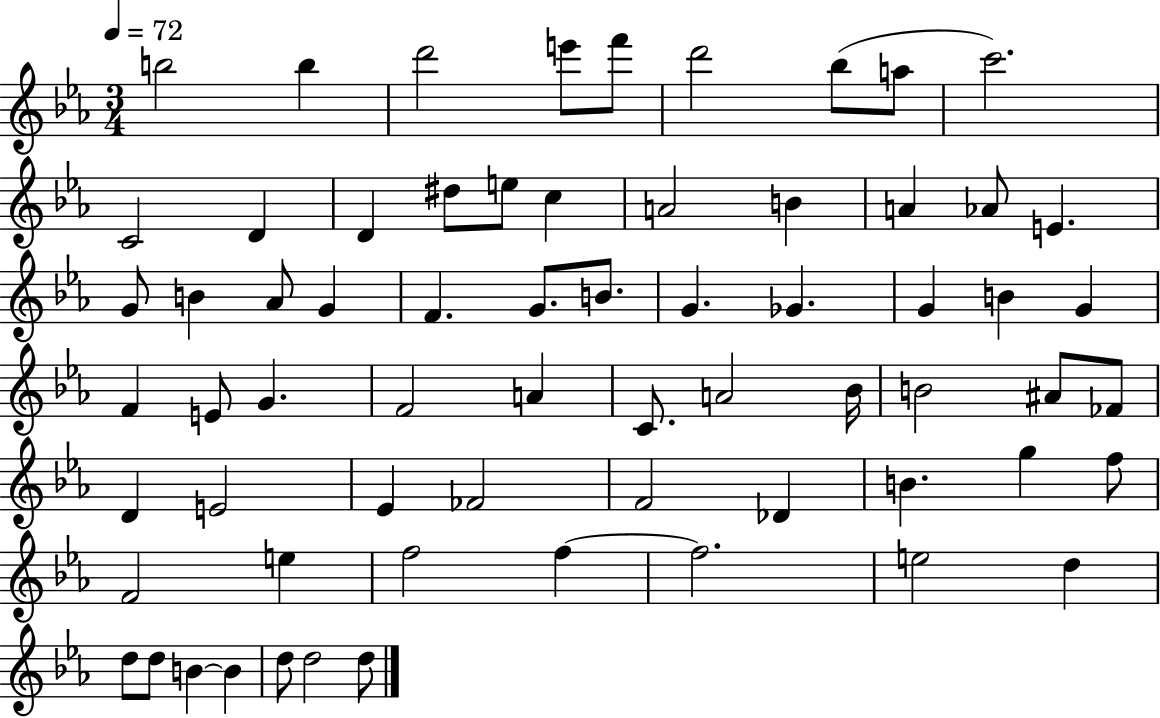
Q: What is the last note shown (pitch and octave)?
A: D5